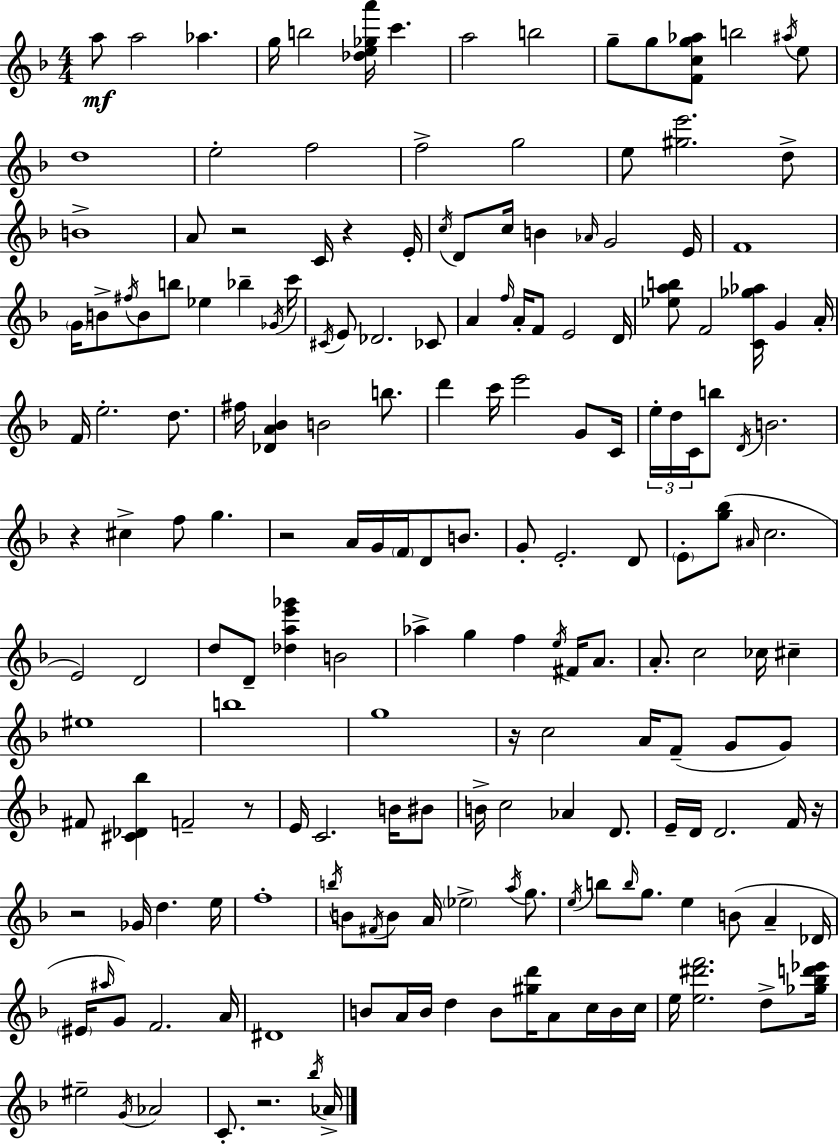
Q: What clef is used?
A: treble